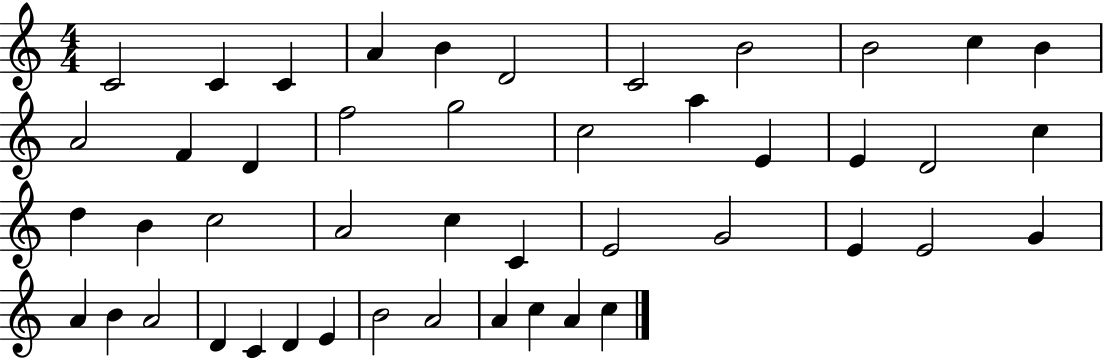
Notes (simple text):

C4/h C4/q C4/q A4/q B4/q D4/h C4/h B4/h B4/h C5/q B4/q A4/h F4/q D4/q F5/h G5/h C5/h A5/q E4/q E4/q D4/h C5/q D5/q B4/q C5/h A4/h C5/q C4/q E4/h G4/h E4/q E4/h G4/q A4/q B4/q A4/h D4/q C4/q D4/q E4/q B4/h A4/h A4/q C5/q A4/q C5/q